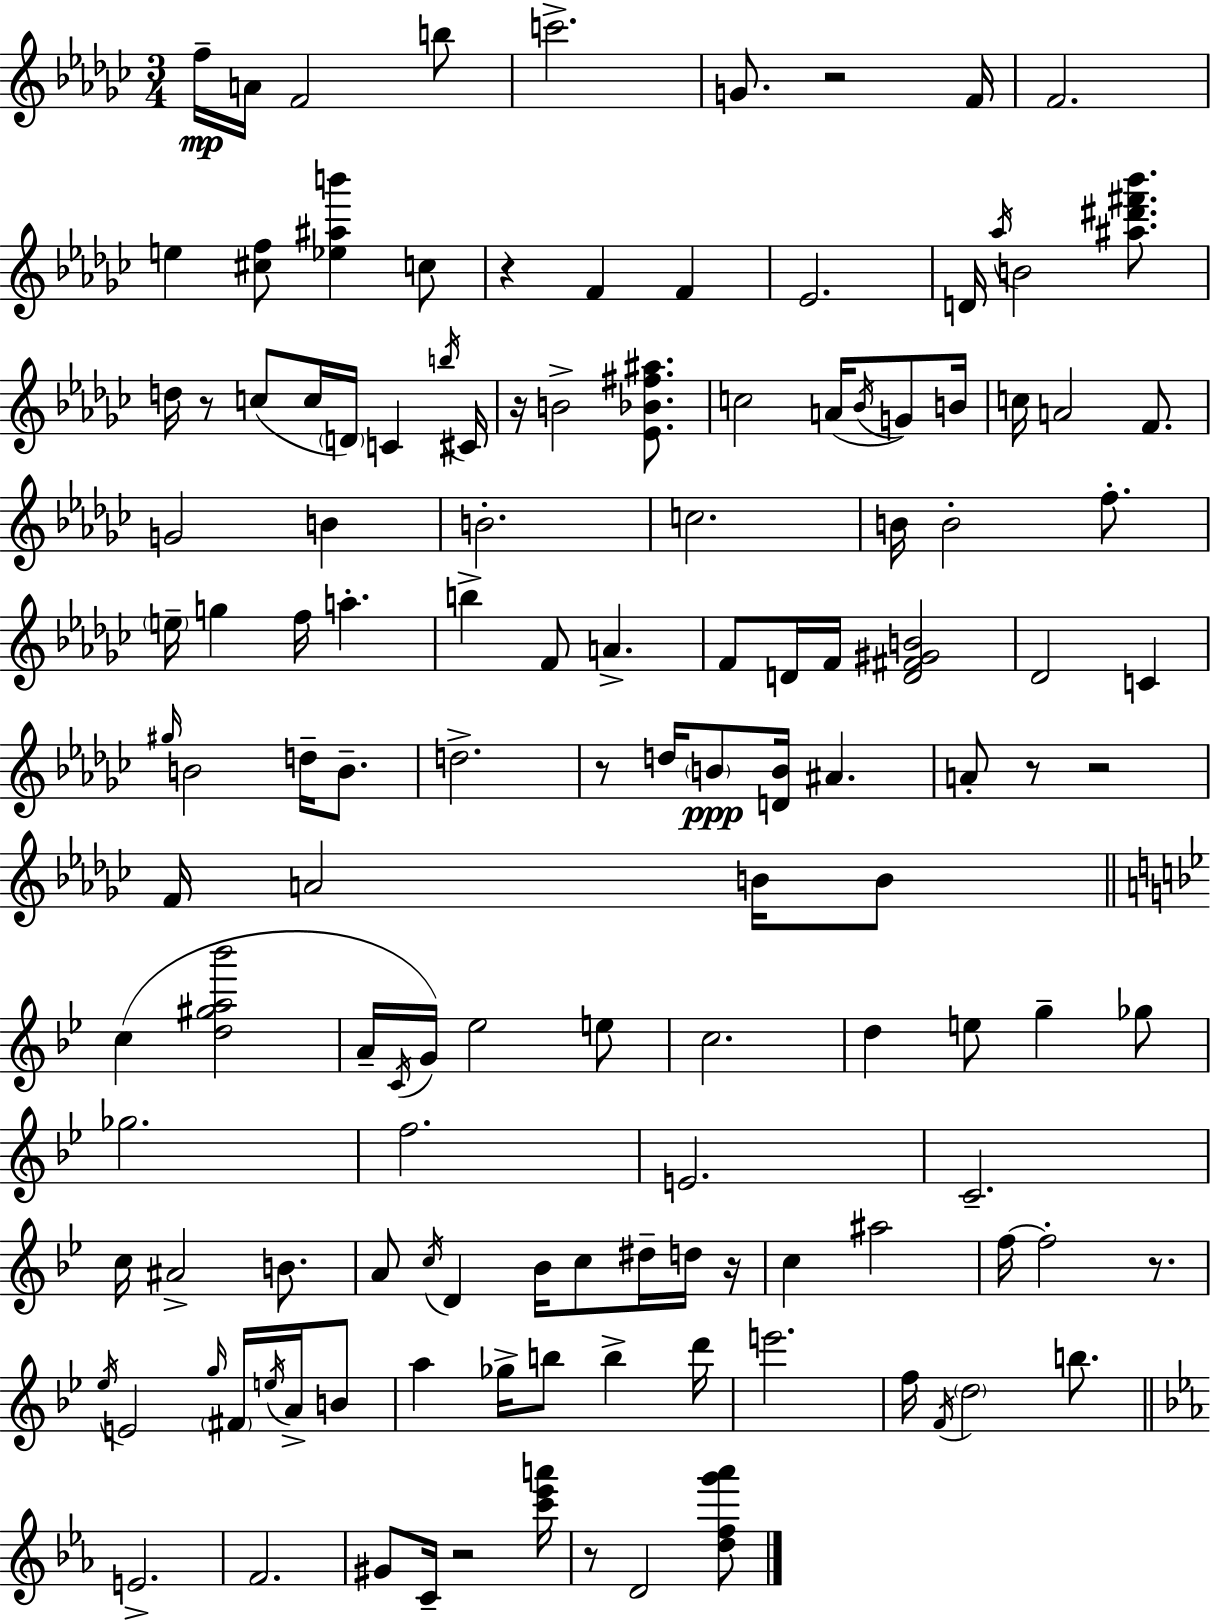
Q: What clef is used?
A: treble